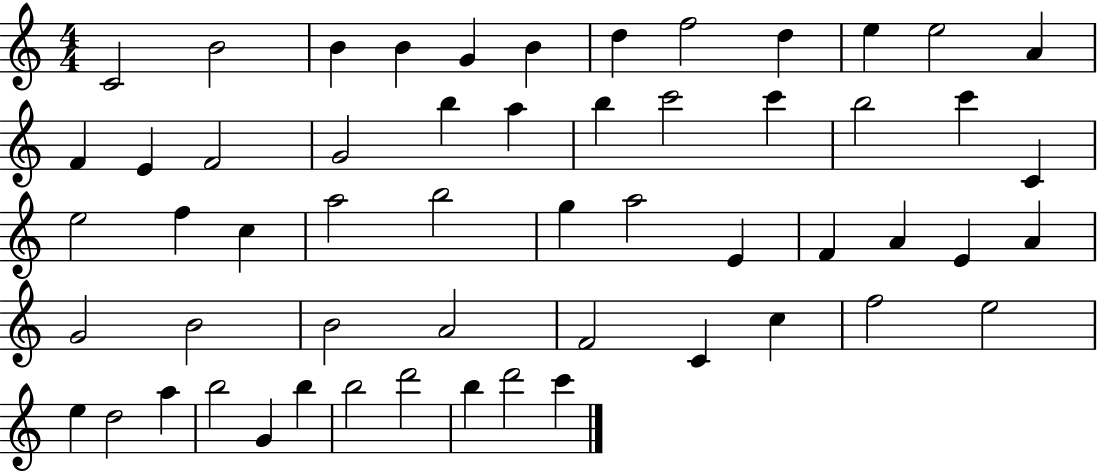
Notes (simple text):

C4/h B4/h B4/q B4/q G4/q B4/q D5/q F5/h D5/q E5/q E5/h A4/q F4/q E4/q F4/h G4/h B5/q A5/q B5/q C6/h C6/q B5/h C6/q C4/q E5/h F5/q C5/q A5/h B5/h G5/q A5/h E4/q F4/q A4/q E4/q A4/q G4/h B4/h B4/h A4/h F4/h C4/q C5/q F5/h E5/h E5/q D5/h A5/q B5/h G4/q B5/q B5/h D6/h B5/q D6/h C6/q